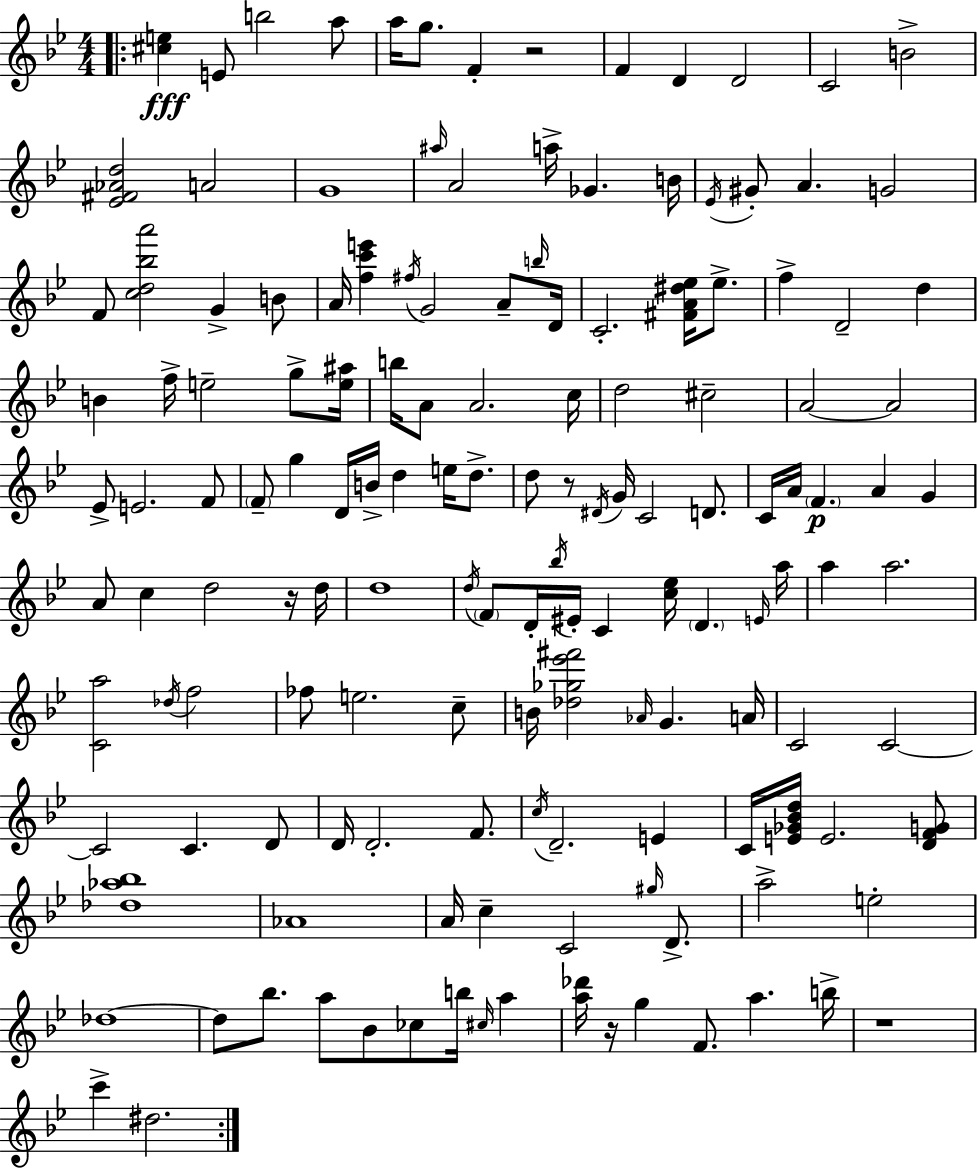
X:1
T:
M:4/4
L:1/8
K:Bb
|: !fff![^c=e]2 =E =b4 a | a/2 g3/2 .F2 z4 | F2 D2 D4 | C4 !accent!=B4 |
[E^F_Ad]4 =A4 | G8 | {^a/2} =A4 !accent!=a/2 _G3 =B/2 | {/E/2} .^G A3 =G4 |
F [cdba']4 !accent!G2 =B | A/2 [fc'=e']2 {/^f/2} G4 !tenuto!A {=b/2} D/2 | .C6 [^FA^de]/2 !accent!e3/2 | !accent!f2 !tenuto!D4 d2 |
=B2 !accent!f/2 !tenuto!=e4 !accent!g [=e^a]/2 | =b/2 A A6 c/2 | d4 !tenuto!^c4 | A4- A4 |
!accent!E =E6 F | !tenuto!F g2 D/2 !accent!=B/2 d2 =e/2 !accent!d3/2 | d z {/^D/2} G/2 C4 =D3/2 | C/2 A/2 !p!F3 A2 G2 |
A c2 d4 z/2 d/2 | d8 | {/d/2} F .D/2 {/b/2} .^E/2 C2 [c_e]/2 D3 {=E/2} a/2 | a2 a6 |
[Ca]4 {/_d/2} f4 | _f =e6 !tenuto!c | =B/2 [_d_ge'^f']4 {_A/2} =G3 =A/2 | C4 C4- |
C4 C3 D | D/2 .D6 F3/2 | {/c/2} !tenuto!D6 =E2 | C/2 [=E_GBd]/2 =E6 [DF=G] |
[_d_ab]8 | _A8 | A/2 !tenuto!c2 C4 {^g/2} !accent!D3/2 | !accent!a4 .=e4 |
_d8- | _d b3/2 a B _c =b/2 {^c/2} a2 | [a_d']/2 z/2 g2 F3/2 a3 !accent!=b/2 | z8 |
!accent!c'2 ^d6 :|